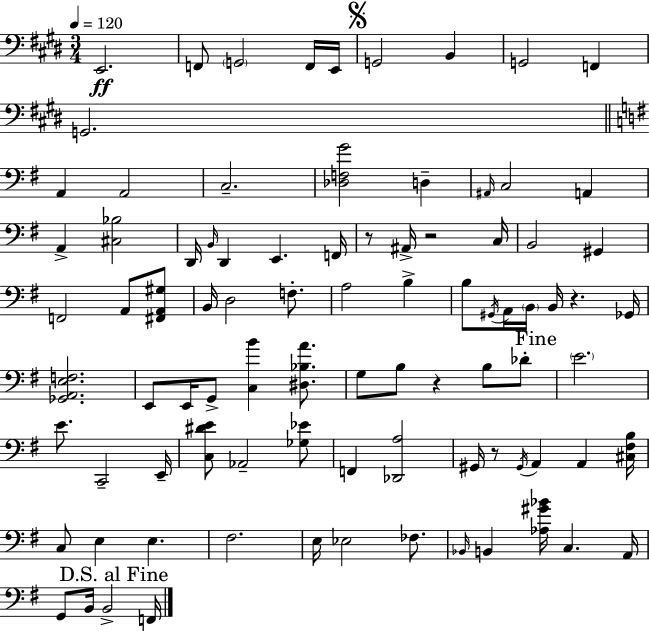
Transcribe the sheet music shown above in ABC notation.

X:1
T:
M:3/4
L:1/8
Q:1/4=120
K:E clef=bass
!ff!E,,6 | =F,, =G,,4 =F,,/2 E,,/2 !segno!| =G,,4 B,,2 | =G,,4 =F,,2 |
=G,,6 ||
K:G clef=bass
A,,2 A,,4 | !tenuto!C,6 | [_D,=F,G]4 !tenuto!=D,2 | {^A,,/2} C,4 =A,,2 |
!accent!A,,2 [^C,_B,]4 | D,,/2 {B,,/2} D,,2 E,,3 =F,,/2 | z !accent!^A,,/2 z4 C,/2 | B,,4 ^G,,2 |
=F,,4 A,, [^F,,A,,^G,] | B,,/2 D,4 .=F,3/2 | A,4 !accent!B,2 | B, {/^G,,/2} A,,/2 B,,/2 B,,/2 z3 _G,,/2 |
[_G,,A,,E,=F,]6 | E,, E,,/2 !accent!G,, [C,B]2 [^D,_B,A]3/2 | G, B, z2 B, ._D "^Fine"| E6 |
E3/2 !tenuto!C,,4 !tenuto!E,,/2 | [C,^DE] !tenuto!_A,,4 [_G,_E] | =F,,2 [_D,,A,]4 | ^G,,/2 z {/^G,,/2} A,,2 A,,2 [^C,F,B,]/2 |
C, E,2 E,3 | F,6 | E,/2 _E,4 _F,3/2 | {_B,,/2} =B,,2 [_A,^G_B]/2 C,3 =A,,/2 |
G,, B,,/2 !accent!B,,4 =F,,/2 "^D.S. al Fine"|]